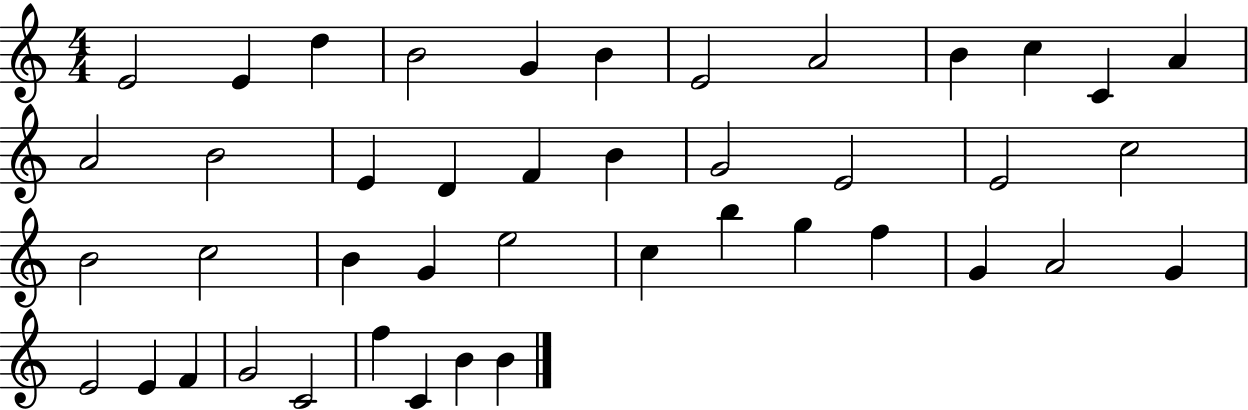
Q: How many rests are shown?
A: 0